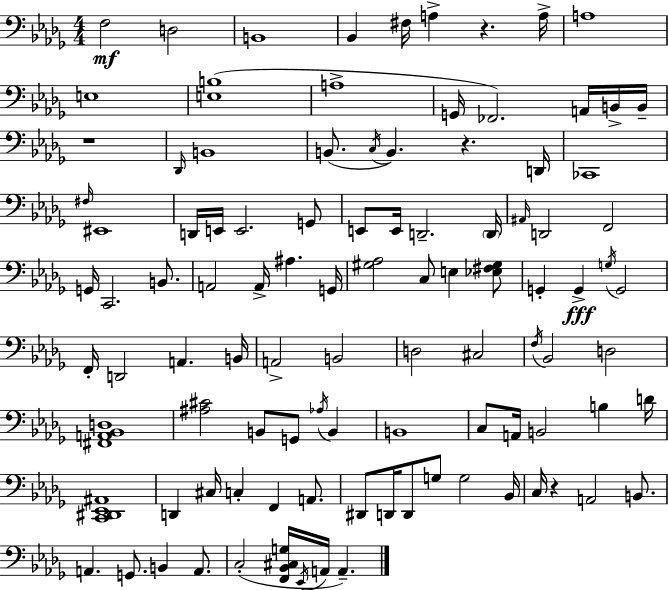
F3/h D3/h B2/w Bb2/q F#3/s A3/q R/q. A3/s A3/w E3/w [E3,B3]/w A3/w G2/s Fb2/h. A2/s B2/s B2/s R/w {Db2/s} B2/w B2/e. {C3/s} B2/q. R/q. D2/s Cb2/w {F#3/s} E#2/w D2/s E2/s E2/h. G2/e E2/e E2/s D2/h. D2/s {A#2/s} D2/h F2/h G2/s C2/h. B2/e. A2/h A2/s A#3/q. G2/s [G#3,Ab3]/h C3/e E3/q [Eb3,F#3,G#3]/e G2/q G2/q {G3/s} G2/h F2/s D2/h A2/q. B2/s A2/h B2/h D3/h C#3/h {F3/s} Bb2/h D3/h [F#2,A2,Bb2,D3]/w [A#3,C#4]/h B2/e G2/e {Ab3/s} B2/q B2/w C3/e A2/s B2/h B3/q D4/s [C2,D#2,Eb2,A#2]/w D2/q C#3/s C3/q F2/q A2/e. D#2/e D2/s D2/e G3/e G3/h Bb2/s C3/s R/q A2/h B2/e. A2/q. G2/e. B2/q A2/e. C3/h [F2,Bb2,C#3,G3]/s {Eb2/s} A2/s A2/q.